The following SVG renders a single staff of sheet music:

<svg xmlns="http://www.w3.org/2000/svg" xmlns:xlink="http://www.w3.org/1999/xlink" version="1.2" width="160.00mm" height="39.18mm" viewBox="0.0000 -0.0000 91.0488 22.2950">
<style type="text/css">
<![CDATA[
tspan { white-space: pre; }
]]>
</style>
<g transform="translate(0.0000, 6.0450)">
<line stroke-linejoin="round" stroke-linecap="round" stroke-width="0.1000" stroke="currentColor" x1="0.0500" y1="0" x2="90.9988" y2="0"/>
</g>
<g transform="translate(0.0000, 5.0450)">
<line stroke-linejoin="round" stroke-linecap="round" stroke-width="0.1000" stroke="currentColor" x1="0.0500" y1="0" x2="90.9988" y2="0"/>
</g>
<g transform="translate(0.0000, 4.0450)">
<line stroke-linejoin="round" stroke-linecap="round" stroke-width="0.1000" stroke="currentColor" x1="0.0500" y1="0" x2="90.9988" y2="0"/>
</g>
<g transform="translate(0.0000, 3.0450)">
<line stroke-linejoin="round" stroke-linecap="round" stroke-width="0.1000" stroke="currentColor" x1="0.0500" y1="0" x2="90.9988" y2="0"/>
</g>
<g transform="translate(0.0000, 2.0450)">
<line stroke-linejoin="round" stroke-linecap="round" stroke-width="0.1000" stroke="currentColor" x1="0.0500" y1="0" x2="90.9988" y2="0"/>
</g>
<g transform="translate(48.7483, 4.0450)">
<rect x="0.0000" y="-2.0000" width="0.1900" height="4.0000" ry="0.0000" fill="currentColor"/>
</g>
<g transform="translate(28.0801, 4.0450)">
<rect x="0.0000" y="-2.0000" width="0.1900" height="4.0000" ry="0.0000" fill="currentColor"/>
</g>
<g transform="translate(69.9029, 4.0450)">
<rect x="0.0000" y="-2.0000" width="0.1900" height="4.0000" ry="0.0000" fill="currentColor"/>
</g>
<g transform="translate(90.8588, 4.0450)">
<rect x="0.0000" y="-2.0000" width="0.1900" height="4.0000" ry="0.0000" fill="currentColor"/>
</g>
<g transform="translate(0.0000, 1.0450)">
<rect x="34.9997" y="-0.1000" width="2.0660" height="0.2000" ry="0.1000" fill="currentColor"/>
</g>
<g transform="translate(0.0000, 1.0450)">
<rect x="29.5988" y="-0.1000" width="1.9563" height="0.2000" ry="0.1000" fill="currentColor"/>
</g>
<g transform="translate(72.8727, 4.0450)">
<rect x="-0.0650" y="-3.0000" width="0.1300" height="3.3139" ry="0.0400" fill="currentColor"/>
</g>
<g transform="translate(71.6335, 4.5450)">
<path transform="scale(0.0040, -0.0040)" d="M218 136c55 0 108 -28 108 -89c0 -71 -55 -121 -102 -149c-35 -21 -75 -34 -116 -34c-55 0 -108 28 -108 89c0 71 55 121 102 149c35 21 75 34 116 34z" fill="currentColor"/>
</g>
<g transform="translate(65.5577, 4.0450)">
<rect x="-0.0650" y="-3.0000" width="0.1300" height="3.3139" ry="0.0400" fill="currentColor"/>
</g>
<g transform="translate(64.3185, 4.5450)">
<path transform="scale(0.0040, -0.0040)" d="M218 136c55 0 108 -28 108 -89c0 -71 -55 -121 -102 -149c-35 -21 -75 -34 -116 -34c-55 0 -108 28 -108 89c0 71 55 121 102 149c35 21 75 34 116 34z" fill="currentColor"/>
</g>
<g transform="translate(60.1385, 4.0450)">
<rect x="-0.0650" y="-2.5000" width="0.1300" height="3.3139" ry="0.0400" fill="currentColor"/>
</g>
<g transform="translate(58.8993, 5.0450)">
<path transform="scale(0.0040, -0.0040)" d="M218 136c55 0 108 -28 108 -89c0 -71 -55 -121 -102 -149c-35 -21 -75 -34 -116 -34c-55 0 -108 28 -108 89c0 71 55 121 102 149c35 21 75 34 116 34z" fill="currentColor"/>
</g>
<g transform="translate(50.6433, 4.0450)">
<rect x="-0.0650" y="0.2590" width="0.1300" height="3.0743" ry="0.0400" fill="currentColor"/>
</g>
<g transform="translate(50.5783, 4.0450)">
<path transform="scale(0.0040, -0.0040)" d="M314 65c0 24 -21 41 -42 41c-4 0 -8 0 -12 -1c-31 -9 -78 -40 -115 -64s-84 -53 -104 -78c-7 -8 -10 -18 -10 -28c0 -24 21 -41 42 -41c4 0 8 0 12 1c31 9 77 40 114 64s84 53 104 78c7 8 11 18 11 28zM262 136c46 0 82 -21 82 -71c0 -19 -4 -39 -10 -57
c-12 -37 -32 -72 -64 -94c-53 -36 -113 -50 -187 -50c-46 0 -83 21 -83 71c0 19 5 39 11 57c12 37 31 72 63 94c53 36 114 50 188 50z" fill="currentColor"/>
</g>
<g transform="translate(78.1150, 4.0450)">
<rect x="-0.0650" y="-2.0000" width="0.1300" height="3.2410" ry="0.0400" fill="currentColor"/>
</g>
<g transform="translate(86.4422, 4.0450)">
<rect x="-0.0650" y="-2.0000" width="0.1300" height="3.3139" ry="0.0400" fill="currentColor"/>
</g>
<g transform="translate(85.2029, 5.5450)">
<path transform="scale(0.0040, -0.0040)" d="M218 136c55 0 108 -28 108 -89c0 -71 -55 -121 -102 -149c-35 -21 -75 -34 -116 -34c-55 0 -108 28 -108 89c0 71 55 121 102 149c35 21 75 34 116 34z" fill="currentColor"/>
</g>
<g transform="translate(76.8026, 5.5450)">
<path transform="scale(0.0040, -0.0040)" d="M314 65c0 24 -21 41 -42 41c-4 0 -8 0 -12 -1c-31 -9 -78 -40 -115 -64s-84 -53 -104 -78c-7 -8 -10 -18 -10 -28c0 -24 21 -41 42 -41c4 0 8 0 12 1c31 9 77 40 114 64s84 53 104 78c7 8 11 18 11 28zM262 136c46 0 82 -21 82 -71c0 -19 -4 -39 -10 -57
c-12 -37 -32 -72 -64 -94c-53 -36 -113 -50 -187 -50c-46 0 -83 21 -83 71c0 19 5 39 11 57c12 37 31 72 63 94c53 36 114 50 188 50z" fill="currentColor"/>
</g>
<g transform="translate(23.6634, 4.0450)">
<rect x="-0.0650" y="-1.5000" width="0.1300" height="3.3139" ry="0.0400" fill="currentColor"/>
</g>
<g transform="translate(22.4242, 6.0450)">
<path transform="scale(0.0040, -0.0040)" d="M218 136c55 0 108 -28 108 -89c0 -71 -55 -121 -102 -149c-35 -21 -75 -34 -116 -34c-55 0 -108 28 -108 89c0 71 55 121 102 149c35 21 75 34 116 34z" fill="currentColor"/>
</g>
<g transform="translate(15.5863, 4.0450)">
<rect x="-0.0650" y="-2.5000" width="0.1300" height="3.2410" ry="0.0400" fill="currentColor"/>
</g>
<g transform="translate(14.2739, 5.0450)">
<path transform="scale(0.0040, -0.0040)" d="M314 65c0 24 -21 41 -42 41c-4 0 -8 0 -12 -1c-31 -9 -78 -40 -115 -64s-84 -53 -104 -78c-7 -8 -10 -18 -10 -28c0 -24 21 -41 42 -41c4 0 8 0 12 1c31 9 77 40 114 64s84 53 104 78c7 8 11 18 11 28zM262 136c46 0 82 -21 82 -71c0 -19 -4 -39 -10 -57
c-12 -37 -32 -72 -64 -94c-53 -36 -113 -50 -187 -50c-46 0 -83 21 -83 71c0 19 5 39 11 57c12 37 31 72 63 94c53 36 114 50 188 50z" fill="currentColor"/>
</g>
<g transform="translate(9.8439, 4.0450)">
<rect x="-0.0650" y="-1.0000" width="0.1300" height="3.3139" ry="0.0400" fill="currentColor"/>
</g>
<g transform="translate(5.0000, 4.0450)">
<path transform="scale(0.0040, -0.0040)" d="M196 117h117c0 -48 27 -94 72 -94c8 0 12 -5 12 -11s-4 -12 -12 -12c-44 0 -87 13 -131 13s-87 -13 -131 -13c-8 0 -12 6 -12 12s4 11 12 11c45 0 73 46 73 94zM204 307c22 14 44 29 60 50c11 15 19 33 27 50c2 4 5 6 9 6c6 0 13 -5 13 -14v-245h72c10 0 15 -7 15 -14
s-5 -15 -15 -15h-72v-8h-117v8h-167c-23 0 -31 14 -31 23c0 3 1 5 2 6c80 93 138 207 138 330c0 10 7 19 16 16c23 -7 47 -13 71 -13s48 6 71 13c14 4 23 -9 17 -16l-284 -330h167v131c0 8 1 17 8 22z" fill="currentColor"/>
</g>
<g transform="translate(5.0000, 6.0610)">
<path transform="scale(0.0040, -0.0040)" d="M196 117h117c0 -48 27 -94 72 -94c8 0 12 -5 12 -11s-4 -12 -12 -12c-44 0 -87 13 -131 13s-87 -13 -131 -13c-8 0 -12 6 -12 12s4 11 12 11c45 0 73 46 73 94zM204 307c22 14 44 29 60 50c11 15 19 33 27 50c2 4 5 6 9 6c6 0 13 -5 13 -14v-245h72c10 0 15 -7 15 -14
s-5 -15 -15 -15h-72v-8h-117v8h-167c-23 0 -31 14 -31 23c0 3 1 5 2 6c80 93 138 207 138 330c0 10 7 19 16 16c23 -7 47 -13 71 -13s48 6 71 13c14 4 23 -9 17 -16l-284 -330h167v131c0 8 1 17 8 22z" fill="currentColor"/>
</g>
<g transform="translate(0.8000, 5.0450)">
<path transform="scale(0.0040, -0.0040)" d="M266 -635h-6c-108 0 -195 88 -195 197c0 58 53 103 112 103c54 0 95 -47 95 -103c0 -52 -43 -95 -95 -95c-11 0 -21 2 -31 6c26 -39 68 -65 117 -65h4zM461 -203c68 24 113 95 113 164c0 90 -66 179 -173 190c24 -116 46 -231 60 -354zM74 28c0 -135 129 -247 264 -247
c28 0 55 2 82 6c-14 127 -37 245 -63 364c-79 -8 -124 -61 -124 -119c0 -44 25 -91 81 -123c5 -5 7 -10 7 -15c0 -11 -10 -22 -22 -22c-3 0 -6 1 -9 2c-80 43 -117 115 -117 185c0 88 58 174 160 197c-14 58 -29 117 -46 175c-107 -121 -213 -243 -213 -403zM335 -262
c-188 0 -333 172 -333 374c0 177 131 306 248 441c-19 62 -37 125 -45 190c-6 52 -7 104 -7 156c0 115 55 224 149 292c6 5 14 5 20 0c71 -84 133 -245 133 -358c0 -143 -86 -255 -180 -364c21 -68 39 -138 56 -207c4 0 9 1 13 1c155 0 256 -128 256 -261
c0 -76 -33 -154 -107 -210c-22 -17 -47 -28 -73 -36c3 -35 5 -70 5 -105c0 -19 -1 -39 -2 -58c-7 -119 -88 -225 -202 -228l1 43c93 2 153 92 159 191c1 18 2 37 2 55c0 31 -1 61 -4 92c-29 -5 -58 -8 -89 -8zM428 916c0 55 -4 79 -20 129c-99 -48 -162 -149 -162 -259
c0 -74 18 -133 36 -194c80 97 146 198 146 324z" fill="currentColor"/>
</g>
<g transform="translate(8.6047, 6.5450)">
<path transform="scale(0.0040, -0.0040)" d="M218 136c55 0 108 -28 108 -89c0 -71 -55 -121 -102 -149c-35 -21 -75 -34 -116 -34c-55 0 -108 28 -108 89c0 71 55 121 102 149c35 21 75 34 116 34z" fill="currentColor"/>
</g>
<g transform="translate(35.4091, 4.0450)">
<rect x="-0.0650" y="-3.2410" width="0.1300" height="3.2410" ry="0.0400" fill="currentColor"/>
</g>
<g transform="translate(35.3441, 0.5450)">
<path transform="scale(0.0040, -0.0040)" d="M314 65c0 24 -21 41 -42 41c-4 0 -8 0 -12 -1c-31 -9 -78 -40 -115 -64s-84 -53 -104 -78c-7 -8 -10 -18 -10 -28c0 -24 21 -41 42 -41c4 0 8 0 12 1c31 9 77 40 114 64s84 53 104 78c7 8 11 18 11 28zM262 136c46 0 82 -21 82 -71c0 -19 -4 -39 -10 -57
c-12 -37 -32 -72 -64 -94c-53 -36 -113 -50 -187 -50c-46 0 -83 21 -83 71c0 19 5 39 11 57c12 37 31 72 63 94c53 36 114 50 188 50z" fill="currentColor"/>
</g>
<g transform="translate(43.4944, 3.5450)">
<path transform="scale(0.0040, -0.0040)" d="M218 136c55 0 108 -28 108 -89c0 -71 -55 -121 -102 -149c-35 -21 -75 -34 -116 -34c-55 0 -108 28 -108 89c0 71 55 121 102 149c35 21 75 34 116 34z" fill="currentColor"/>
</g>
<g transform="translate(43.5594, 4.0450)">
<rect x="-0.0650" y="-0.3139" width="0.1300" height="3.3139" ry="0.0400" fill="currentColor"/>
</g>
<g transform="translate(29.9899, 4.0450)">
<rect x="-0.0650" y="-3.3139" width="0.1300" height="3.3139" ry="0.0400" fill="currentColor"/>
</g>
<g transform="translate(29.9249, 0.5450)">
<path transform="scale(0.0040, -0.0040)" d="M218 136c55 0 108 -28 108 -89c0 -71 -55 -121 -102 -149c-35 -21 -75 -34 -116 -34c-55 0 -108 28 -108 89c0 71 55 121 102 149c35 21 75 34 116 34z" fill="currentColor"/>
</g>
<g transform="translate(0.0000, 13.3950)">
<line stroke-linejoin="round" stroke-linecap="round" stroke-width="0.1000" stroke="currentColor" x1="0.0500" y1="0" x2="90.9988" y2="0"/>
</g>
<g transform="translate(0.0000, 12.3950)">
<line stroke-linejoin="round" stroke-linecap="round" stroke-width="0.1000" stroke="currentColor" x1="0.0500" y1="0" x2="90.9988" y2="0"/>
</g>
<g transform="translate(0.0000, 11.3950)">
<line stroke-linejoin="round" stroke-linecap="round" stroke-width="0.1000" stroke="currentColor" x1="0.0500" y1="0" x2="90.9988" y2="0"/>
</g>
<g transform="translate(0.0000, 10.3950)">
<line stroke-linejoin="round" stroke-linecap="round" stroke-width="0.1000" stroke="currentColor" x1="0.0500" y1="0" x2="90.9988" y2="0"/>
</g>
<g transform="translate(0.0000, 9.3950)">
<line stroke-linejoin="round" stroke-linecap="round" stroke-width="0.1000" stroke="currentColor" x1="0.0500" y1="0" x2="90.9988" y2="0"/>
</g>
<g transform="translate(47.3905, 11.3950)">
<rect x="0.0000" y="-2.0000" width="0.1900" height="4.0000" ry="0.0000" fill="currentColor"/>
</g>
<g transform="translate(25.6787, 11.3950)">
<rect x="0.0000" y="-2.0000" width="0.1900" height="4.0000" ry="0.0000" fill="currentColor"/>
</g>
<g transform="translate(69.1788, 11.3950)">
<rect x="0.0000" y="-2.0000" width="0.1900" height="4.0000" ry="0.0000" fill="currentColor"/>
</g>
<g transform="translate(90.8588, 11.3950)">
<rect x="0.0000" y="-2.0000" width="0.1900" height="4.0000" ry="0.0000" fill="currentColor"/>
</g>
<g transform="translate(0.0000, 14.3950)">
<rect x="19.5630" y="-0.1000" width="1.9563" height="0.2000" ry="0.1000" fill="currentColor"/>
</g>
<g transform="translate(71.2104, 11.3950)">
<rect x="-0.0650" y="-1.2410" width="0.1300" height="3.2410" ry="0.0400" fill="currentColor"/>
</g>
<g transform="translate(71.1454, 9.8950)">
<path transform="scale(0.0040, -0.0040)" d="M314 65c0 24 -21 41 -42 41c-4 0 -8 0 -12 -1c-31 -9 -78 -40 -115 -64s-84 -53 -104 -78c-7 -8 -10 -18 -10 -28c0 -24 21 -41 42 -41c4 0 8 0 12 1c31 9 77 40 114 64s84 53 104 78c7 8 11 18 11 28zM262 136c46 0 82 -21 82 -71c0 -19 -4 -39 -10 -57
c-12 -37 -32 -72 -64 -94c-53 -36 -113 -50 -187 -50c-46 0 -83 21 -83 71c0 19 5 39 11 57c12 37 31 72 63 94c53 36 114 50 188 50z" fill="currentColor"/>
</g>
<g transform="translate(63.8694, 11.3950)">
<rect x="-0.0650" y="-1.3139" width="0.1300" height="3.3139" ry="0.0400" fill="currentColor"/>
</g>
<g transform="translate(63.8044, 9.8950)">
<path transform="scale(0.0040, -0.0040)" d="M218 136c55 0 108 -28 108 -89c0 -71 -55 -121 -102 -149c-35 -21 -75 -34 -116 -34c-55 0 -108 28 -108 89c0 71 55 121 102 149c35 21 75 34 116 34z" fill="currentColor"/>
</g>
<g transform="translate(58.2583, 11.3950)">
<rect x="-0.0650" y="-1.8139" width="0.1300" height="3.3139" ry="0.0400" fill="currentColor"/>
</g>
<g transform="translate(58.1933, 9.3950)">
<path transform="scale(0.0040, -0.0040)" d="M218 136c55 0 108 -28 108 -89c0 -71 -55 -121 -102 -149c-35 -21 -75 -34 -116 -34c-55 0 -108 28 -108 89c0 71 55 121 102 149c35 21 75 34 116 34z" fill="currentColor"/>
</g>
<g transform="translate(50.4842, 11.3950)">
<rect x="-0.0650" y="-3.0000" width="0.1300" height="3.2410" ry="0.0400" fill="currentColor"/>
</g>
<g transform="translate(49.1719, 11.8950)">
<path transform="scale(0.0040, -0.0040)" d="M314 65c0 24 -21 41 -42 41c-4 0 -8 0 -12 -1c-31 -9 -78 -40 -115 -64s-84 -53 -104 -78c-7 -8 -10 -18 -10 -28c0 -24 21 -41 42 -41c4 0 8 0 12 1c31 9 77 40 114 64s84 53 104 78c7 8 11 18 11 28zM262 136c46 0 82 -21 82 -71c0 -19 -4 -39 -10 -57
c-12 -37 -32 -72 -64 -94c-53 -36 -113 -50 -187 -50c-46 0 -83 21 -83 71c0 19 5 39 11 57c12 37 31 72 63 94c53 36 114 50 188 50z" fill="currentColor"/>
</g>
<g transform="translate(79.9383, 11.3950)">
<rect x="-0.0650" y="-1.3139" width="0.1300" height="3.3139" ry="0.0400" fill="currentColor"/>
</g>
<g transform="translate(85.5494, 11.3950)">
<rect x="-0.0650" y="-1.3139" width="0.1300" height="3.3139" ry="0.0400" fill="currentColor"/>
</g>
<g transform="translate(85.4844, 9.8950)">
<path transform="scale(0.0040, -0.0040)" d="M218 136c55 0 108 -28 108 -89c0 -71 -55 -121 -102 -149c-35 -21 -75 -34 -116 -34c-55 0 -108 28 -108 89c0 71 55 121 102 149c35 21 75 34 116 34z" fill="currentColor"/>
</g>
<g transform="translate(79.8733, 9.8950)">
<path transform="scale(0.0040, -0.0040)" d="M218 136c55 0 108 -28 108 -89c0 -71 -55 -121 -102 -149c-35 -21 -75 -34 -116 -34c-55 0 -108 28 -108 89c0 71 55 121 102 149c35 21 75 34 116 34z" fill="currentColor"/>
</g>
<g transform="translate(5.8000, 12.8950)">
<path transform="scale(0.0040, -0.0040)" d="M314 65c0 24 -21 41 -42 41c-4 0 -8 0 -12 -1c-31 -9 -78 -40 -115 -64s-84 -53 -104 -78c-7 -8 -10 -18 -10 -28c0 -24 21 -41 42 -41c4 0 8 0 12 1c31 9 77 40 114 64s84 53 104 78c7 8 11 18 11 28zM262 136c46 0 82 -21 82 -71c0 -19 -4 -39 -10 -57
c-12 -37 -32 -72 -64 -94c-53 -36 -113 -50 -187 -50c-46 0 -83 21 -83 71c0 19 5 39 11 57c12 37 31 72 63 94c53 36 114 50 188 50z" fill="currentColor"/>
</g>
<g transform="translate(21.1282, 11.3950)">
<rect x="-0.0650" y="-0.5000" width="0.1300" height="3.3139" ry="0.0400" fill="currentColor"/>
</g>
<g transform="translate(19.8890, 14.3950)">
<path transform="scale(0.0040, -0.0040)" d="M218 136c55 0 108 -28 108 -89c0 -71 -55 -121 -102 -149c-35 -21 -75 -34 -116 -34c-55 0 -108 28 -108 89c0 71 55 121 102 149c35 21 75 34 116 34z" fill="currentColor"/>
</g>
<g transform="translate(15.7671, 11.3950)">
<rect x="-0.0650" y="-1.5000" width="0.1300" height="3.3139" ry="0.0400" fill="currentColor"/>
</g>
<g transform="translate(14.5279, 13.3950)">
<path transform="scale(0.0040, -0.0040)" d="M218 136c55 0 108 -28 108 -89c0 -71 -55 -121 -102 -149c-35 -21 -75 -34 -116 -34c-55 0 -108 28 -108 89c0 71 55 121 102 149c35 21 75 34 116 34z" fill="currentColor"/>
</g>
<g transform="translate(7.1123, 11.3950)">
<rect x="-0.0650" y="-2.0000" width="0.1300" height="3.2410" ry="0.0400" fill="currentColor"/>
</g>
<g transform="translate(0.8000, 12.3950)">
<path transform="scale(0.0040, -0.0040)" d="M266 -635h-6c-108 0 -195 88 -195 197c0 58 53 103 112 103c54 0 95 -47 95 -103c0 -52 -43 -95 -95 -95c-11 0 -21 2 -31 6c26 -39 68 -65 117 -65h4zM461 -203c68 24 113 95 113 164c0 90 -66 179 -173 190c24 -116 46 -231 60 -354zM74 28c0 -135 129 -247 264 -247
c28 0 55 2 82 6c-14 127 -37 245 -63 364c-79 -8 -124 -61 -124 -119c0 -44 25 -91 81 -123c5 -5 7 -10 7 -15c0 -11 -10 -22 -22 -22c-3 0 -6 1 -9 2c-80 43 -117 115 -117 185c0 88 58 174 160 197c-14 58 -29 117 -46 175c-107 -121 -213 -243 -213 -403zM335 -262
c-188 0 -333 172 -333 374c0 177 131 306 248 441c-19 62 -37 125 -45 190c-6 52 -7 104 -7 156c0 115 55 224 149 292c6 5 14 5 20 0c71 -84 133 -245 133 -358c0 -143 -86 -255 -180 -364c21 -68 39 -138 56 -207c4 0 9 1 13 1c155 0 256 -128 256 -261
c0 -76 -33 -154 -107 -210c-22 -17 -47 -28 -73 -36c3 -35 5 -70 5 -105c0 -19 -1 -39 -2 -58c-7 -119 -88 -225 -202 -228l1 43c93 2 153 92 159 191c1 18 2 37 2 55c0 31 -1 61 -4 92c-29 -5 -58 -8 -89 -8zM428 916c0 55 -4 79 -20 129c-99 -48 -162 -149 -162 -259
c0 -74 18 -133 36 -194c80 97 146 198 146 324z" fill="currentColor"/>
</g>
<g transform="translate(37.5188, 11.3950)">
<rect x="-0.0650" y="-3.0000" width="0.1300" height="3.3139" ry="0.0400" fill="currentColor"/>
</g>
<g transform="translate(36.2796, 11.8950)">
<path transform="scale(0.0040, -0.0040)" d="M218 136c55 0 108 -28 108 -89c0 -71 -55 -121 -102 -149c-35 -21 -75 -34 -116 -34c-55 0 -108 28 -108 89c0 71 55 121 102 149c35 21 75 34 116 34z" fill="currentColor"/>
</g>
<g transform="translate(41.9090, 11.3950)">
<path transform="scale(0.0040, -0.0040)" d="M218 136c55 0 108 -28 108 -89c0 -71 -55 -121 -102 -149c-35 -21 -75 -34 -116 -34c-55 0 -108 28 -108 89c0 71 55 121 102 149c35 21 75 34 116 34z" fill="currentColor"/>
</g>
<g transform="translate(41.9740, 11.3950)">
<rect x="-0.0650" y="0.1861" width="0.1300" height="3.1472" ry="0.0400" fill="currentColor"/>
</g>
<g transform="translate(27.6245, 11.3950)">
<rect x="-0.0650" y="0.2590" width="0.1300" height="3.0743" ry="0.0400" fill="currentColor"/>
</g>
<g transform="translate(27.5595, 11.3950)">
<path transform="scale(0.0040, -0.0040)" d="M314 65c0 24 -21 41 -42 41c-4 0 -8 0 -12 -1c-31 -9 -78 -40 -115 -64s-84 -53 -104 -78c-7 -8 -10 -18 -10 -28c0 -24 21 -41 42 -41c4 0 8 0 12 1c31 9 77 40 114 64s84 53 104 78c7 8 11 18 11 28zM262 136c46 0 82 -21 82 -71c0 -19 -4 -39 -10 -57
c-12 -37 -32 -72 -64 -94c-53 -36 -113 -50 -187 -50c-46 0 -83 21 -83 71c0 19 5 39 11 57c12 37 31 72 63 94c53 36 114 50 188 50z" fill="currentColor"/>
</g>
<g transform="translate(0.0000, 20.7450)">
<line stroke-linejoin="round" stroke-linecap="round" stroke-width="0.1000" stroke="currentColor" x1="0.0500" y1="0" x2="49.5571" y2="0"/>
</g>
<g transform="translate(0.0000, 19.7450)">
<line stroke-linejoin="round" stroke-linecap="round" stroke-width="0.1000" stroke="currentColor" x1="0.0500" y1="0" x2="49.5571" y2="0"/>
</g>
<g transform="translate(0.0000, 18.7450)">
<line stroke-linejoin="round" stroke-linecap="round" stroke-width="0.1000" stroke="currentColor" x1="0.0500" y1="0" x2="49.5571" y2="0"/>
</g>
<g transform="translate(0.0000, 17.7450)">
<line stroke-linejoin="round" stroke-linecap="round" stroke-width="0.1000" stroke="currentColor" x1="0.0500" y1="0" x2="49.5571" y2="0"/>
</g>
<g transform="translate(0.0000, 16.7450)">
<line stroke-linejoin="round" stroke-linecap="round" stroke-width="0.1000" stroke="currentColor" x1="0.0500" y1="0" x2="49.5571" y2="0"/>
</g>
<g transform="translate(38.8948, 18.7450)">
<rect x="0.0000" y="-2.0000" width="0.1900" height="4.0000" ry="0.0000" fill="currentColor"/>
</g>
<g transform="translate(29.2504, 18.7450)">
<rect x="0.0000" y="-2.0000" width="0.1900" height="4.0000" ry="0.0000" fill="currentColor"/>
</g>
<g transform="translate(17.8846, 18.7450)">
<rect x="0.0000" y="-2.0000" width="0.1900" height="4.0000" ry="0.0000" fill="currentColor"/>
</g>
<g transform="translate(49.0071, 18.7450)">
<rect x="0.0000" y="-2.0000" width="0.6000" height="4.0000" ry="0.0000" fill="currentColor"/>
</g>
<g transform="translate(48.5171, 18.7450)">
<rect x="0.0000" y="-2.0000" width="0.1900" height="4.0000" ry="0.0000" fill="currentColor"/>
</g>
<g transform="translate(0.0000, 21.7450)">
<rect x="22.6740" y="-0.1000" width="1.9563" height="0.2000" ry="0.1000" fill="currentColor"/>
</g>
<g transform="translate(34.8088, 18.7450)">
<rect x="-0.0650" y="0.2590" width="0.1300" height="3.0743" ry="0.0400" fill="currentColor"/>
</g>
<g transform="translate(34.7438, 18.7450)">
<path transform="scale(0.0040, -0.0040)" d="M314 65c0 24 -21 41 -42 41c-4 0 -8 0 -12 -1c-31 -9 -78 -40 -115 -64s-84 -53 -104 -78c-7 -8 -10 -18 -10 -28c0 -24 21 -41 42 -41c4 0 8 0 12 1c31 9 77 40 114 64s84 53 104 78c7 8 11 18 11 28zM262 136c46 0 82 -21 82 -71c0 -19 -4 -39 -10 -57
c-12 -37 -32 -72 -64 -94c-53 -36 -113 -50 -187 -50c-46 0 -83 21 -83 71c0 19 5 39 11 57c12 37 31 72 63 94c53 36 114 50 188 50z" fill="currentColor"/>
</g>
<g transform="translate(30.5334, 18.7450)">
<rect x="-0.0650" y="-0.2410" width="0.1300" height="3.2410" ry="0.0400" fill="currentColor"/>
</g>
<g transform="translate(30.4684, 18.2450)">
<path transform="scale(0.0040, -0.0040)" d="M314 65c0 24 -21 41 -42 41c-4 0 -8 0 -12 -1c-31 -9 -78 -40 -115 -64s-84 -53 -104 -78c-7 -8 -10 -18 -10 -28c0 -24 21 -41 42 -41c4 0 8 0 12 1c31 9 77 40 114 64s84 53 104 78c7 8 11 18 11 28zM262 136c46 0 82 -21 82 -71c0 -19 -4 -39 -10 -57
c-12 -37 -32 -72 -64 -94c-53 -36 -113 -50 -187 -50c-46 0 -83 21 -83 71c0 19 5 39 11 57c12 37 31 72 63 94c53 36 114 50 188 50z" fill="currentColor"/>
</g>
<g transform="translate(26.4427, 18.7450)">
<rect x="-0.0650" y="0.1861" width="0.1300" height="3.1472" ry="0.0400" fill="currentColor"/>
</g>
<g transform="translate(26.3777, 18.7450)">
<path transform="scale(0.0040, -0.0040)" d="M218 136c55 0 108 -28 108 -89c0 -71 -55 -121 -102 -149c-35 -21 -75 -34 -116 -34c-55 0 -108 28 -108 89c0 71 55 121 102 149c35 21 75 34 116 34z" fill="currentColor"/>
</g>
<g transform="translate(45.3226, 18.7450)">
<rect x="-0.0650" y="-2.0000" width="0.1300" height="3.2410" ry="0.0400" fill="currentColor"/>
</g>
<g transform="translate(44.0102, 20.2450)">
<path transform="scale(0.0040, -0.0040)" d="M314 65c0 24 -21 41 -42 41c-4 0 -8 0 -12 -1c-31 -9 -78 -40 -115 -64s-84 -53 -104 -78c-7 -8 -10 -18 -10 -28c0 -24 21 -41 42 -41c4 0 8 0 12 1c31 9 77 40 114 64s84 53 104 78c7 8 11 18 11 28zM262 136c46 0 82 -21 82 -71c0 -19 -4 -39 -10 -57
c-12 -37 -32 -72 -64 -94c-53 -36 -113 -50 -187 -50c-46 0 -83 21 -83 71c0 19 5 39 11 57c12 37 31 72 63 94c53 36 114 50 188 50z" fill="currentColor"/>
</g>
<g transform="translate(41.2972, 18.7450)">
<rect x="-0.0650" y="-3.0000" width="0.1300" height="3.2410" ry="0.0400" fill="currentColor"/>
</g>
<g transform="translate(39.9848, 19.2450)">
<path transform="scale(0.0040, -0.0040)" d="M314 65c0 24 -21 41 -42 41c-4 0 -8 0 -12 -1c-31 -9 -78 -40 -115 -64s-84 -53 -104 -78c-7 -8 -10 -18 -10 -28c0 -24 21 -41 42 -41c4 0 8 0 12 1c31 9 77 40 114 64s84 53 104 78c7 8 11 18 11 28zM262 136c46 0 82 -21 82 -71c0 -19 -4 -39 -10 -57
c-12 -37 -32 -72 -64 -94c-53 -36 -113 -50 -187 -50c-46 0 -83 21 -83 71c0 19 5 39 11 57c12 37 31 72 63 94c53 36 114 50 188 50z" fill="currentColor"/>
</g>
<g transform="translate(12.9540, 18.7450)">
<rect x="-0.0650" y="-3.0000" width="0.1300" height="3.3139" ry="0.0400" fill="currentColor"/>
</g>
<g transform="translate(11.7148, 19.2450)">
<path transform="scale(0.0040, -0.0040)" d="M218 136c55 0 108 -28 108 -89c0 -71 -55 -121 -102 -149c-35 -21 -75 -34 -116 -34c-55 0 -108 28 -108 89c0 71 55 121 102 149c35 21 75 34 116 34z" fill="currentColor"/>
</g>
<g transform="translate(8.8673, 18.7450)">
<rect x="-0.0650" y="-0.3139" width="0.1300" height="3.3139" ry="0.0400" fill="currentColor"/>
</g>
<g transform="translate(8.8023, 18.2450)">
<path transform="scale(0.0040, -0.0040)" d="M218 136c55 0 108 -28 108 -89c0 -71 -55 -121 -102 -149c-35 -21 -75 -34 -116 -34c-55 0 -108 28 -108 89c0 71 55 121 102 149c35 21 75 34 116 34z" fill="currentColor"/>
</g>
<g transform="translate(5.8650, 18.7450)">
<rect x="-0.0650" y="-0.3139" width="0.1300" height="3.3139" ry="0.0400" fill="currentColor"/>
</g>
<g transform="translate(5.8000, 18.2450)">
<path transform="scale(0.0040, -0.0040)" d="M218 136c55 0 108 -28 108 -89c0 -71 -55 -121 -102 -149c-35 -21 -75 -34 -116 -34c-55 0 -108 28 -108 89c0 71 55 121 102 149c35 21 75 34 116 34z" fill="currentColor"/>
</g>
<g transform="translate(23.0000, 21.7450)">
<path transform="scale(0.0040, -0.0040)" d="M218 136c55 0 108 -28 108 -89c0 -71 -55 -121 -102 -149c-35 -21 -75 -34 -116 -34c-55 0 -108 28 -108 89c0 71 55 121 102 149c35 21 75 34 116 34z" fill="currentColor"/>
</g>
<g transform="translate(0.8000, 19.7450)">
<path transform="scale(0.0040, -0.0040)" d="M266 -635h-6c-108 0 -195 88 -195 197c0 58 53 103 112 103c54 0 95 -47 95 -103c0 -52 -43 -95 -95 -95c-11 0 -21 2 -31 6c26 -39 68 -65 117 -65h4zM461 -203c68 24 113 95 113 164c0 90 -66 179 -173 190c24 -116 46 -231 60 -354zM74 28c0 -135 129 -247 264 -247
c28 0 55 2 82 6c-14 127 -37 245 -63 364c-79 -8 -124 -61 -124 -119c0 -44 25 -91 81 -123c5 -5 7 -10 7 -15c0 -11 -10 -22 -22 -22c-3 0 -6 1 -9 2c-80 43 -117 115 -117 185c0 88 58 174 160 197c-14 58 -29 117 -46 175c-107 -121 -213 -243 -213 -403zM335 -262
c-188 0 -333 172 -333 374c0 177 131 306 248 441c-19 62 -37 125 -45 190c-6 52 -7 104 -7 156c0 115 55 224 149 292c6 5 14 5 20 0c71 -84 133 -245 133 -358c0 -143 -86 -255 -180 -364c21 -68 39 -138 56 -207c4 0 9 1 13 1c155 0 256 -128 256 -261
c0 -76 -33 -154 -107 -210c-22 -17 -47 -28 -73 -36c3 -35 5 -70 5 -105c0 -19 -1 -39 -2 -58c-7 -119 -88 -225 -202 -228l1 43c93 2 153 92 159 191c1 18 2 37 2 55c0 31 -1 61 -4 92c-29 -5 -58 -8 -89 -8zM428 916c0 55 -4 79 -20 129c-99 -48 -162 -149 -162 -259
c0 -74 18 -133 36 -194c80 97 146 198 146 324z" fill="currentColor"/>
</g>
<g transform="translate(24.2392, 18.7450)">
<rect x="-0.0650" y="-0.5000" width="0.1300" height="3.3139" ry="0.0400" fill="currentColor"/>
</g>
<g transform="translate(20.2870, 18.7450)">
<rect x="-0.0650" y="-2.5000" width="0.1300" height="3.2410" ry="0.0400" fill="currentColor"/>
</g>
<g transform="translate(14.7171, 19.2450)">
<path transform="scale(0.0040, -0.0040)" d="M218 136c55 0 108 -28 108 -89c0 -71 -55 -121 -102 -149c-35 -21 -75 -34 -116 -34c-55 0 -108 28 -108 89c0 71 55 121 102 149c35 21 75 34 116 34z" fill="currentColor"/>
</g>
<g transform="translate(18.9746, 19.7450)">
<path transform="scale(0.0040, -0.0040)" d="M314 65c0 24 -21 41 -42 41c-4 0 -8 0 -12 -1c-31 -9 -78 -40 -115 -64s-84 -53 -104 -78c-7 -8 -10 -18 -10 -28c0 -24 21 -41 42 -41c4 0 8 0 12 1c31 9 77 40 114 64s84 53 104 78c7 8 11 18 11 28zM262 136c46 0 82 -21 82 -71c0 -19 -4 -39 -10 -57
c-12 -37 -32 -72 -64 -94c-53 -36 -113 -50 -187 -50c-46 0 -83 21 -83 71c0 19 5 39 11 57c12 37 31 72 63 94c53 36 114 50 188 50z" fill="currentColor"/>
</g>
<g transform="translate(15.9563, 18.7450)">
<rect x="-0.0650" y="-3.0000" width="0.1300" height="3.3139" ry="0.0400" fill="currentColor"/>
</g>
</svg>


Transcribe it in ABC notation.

X:1
T:
M:4/4
L:1/8
K:C
D2 G4 E2 | b2 b4 c2 | B4 G2 A2 | A2 F4 F2 |
F4 E2 C2 | B4 A2 B2 | A4 f2 e2 | e4 e2 e2 |
c2 c2 A2 A2 | G4 C2 B2 | c4 B4 | A4 F4 |]